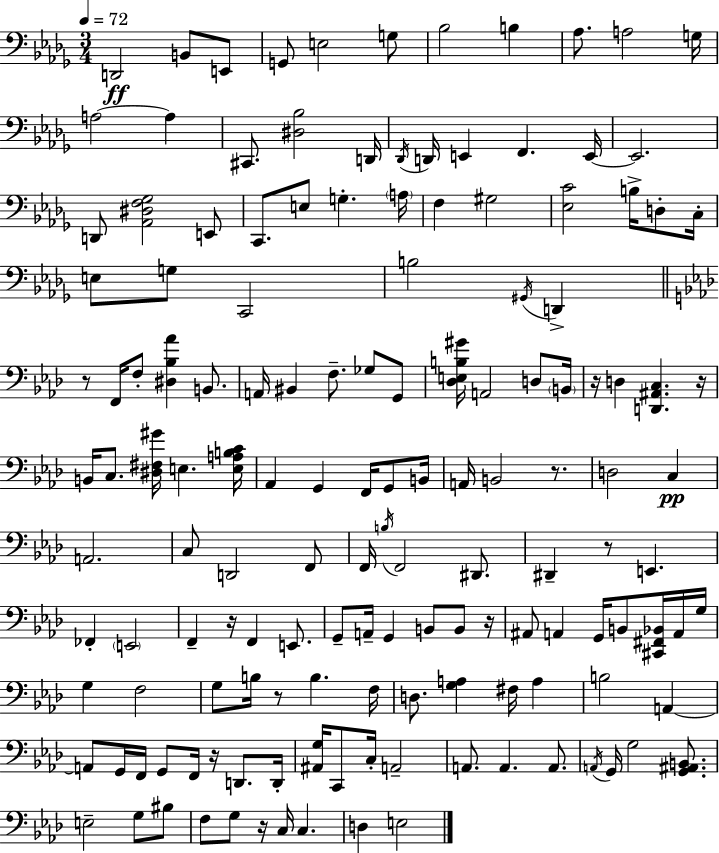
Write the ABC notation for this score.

X:1
T:
M:3/4
L:1/8
Q:1/4=72
K:Bbm clef=bass
!ff!=D,,4 =B,, =E,, | =G,, =E,4 =G, | B,4 =B,2 | A,3/2 =A,4 =G,/2 |
=A,4- =A,2 | ^C,,3/2 [^D,B,]4 =D,,/2 | {/D,,/2} =D,,/2 =E,,2 F,,3 =E,,/2- | =E,,6 |
=D,, [A,,^D,F,G,]4 =E,, | C,,3/2 =E, .=G,3 =A,/2 | F,2 ^G,4 | [E,C]4 !accent!=B,/2 .=D, .C,/2 |
=E, =G, C,,4 | =B,4 {/^G,,/2} !accent!=D,,2 ||
K:Ab clef=bass
z F,,/2 .F, [^D,B,A]2 =B,,3/2 | =A,,/2 ^B,,2 !tenuto!F,3/2 _G, =G,, | [D,=E,=B,^G]/2 =A,,4 =D, =B,,/2 | z/2 =D,2 [=D,,^A,,C,]3 z/2 |
=B,,/2 C,3/2 [^D,^F,^G]/2 =E,3 [=E,=A,=B,C]/2 | A,,2 G,,2 F,,/2 G,, =B,,/2 | =A,,/2 =B,,4 z3/2 | =D,4 !pp!C,2 |
=A,,6 | C, =D,,4 F,, | F,,/2 {/=B,/2} F,,4 ^D,,3/2 | !tenuto!^D,,2 z =E,,3 |
._F,,2 =E,,4 | !tenuto!F,,2 z/2 F,,2 =E,,3/2 | !tenuto!G,, !tenuto!=A,,/2 G,,2 =B,, =B,, z/2 | ^A,, =A,,2 G,,/2 =B,, [^C,,^F,,_B,,]/2 =A,,/2 G,/2 |
G,2 F,4 | G, =B,/2 z =B,3 F,/2 | =D,3/2 [G,=A,]2 ^F,/2 =A,2 | =B,4 =A,,2- |
=A,, G,,/2 F,,/2 G,, F,,/2 z/2 =D,,3/2 .=D,,/2 | [^A,,G,]/2 C,, .C,/2 !tenuto!=A,,4 | =A,,3/2 =A,,3 =A,,3/2 | {/=A,,/2} G,,/2 G,4 [G,,^A,,=B,,]3/2 |
!tenuto!=E,4 G, ^B, | F, G, z/2 C,/2 C,3 | =D,2 =E,4 |]